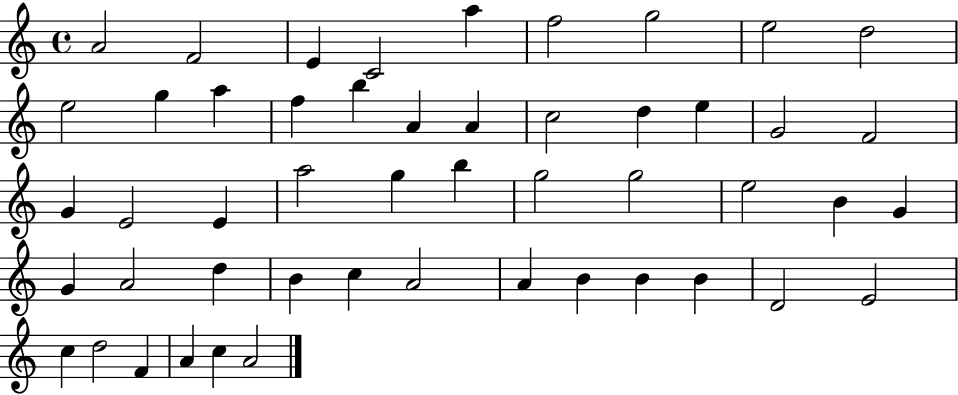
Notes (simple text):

A4/h F4/h E4/q C4/h A5/q F5/h G5/h E5/h D5/h E5/h G5/q A5/q F5/q B5/q A4/q A4/q C5/h D5/q E5/q G4/h F4/h G4/q E4/h E4/q A5/h G5/q B5/q G5/h G5/h E5/h B4/q G4/q G4/q A4/h D5/q B4/q C5/q A4/h A4/q B4/q B4/q B4/q D4/h E4/h C5/q D5/h F4/q A4/q C5/q A4/h